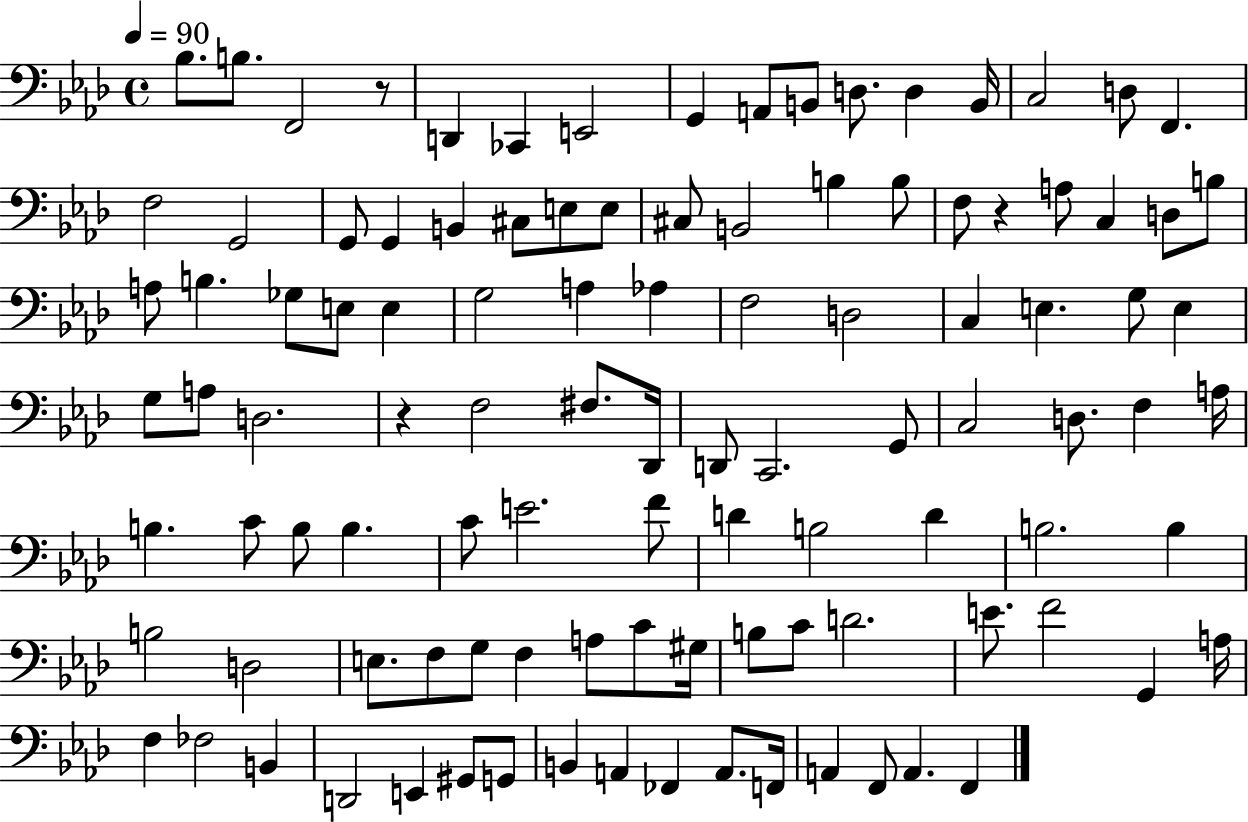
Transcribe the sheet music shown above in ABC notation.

X:1
T:
M:C
L:1/8
Q:1/4=90
K:Ab clef=bass
B,3/2 =B,3/2 F,,4 z | =D,,2 _C,,2 =E,,4 | G,,2 =A,, =B,, =D,3/2 =D,2 =B,,/2 | C,4 =D, F,,3 |
F,4 G,,4 | G,, G,,2 =B,,2 ^C, =E, =E, | ^C, =B,,4 =B,2 =B, | F, z2 =A, C,2 =D, =B, |
=A, =B,3 _G, =E, =E,2 | G,4 =A,2 _A,2 | F,4 =D,4 | C,2 =E,3 G, =E,2 |
G, =A, =D,6 | z2 F,4 ^F,3/2 D,,/2 | =D,, C,,6 G,, | C,4 =D,3/2 F,2 =A,/2 |
=B,3 C =B, =B,3 | C =E6 F | =D2 =B,4 =D2 | =B,6 =B,2 |
=B,4 =D,4 | =E,3/2 F, G, F,2 =A, C ^G,/2 | =B, C =D6 | =E3/2 F4 G,,2 =A,/2 |
F,2 _F,4 =B,,2 | =D,,4 =E,,2 ^G,, =G,, | =B,,2 =A,,2 _F,,2 =A,,3/2 =F,,/2 | =A,,2 F,, =A,,3 F,,2 |]